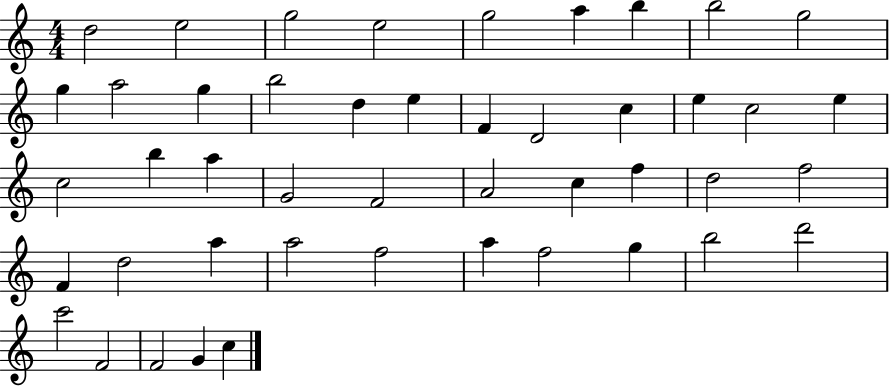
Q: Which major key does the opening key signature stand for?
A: C major